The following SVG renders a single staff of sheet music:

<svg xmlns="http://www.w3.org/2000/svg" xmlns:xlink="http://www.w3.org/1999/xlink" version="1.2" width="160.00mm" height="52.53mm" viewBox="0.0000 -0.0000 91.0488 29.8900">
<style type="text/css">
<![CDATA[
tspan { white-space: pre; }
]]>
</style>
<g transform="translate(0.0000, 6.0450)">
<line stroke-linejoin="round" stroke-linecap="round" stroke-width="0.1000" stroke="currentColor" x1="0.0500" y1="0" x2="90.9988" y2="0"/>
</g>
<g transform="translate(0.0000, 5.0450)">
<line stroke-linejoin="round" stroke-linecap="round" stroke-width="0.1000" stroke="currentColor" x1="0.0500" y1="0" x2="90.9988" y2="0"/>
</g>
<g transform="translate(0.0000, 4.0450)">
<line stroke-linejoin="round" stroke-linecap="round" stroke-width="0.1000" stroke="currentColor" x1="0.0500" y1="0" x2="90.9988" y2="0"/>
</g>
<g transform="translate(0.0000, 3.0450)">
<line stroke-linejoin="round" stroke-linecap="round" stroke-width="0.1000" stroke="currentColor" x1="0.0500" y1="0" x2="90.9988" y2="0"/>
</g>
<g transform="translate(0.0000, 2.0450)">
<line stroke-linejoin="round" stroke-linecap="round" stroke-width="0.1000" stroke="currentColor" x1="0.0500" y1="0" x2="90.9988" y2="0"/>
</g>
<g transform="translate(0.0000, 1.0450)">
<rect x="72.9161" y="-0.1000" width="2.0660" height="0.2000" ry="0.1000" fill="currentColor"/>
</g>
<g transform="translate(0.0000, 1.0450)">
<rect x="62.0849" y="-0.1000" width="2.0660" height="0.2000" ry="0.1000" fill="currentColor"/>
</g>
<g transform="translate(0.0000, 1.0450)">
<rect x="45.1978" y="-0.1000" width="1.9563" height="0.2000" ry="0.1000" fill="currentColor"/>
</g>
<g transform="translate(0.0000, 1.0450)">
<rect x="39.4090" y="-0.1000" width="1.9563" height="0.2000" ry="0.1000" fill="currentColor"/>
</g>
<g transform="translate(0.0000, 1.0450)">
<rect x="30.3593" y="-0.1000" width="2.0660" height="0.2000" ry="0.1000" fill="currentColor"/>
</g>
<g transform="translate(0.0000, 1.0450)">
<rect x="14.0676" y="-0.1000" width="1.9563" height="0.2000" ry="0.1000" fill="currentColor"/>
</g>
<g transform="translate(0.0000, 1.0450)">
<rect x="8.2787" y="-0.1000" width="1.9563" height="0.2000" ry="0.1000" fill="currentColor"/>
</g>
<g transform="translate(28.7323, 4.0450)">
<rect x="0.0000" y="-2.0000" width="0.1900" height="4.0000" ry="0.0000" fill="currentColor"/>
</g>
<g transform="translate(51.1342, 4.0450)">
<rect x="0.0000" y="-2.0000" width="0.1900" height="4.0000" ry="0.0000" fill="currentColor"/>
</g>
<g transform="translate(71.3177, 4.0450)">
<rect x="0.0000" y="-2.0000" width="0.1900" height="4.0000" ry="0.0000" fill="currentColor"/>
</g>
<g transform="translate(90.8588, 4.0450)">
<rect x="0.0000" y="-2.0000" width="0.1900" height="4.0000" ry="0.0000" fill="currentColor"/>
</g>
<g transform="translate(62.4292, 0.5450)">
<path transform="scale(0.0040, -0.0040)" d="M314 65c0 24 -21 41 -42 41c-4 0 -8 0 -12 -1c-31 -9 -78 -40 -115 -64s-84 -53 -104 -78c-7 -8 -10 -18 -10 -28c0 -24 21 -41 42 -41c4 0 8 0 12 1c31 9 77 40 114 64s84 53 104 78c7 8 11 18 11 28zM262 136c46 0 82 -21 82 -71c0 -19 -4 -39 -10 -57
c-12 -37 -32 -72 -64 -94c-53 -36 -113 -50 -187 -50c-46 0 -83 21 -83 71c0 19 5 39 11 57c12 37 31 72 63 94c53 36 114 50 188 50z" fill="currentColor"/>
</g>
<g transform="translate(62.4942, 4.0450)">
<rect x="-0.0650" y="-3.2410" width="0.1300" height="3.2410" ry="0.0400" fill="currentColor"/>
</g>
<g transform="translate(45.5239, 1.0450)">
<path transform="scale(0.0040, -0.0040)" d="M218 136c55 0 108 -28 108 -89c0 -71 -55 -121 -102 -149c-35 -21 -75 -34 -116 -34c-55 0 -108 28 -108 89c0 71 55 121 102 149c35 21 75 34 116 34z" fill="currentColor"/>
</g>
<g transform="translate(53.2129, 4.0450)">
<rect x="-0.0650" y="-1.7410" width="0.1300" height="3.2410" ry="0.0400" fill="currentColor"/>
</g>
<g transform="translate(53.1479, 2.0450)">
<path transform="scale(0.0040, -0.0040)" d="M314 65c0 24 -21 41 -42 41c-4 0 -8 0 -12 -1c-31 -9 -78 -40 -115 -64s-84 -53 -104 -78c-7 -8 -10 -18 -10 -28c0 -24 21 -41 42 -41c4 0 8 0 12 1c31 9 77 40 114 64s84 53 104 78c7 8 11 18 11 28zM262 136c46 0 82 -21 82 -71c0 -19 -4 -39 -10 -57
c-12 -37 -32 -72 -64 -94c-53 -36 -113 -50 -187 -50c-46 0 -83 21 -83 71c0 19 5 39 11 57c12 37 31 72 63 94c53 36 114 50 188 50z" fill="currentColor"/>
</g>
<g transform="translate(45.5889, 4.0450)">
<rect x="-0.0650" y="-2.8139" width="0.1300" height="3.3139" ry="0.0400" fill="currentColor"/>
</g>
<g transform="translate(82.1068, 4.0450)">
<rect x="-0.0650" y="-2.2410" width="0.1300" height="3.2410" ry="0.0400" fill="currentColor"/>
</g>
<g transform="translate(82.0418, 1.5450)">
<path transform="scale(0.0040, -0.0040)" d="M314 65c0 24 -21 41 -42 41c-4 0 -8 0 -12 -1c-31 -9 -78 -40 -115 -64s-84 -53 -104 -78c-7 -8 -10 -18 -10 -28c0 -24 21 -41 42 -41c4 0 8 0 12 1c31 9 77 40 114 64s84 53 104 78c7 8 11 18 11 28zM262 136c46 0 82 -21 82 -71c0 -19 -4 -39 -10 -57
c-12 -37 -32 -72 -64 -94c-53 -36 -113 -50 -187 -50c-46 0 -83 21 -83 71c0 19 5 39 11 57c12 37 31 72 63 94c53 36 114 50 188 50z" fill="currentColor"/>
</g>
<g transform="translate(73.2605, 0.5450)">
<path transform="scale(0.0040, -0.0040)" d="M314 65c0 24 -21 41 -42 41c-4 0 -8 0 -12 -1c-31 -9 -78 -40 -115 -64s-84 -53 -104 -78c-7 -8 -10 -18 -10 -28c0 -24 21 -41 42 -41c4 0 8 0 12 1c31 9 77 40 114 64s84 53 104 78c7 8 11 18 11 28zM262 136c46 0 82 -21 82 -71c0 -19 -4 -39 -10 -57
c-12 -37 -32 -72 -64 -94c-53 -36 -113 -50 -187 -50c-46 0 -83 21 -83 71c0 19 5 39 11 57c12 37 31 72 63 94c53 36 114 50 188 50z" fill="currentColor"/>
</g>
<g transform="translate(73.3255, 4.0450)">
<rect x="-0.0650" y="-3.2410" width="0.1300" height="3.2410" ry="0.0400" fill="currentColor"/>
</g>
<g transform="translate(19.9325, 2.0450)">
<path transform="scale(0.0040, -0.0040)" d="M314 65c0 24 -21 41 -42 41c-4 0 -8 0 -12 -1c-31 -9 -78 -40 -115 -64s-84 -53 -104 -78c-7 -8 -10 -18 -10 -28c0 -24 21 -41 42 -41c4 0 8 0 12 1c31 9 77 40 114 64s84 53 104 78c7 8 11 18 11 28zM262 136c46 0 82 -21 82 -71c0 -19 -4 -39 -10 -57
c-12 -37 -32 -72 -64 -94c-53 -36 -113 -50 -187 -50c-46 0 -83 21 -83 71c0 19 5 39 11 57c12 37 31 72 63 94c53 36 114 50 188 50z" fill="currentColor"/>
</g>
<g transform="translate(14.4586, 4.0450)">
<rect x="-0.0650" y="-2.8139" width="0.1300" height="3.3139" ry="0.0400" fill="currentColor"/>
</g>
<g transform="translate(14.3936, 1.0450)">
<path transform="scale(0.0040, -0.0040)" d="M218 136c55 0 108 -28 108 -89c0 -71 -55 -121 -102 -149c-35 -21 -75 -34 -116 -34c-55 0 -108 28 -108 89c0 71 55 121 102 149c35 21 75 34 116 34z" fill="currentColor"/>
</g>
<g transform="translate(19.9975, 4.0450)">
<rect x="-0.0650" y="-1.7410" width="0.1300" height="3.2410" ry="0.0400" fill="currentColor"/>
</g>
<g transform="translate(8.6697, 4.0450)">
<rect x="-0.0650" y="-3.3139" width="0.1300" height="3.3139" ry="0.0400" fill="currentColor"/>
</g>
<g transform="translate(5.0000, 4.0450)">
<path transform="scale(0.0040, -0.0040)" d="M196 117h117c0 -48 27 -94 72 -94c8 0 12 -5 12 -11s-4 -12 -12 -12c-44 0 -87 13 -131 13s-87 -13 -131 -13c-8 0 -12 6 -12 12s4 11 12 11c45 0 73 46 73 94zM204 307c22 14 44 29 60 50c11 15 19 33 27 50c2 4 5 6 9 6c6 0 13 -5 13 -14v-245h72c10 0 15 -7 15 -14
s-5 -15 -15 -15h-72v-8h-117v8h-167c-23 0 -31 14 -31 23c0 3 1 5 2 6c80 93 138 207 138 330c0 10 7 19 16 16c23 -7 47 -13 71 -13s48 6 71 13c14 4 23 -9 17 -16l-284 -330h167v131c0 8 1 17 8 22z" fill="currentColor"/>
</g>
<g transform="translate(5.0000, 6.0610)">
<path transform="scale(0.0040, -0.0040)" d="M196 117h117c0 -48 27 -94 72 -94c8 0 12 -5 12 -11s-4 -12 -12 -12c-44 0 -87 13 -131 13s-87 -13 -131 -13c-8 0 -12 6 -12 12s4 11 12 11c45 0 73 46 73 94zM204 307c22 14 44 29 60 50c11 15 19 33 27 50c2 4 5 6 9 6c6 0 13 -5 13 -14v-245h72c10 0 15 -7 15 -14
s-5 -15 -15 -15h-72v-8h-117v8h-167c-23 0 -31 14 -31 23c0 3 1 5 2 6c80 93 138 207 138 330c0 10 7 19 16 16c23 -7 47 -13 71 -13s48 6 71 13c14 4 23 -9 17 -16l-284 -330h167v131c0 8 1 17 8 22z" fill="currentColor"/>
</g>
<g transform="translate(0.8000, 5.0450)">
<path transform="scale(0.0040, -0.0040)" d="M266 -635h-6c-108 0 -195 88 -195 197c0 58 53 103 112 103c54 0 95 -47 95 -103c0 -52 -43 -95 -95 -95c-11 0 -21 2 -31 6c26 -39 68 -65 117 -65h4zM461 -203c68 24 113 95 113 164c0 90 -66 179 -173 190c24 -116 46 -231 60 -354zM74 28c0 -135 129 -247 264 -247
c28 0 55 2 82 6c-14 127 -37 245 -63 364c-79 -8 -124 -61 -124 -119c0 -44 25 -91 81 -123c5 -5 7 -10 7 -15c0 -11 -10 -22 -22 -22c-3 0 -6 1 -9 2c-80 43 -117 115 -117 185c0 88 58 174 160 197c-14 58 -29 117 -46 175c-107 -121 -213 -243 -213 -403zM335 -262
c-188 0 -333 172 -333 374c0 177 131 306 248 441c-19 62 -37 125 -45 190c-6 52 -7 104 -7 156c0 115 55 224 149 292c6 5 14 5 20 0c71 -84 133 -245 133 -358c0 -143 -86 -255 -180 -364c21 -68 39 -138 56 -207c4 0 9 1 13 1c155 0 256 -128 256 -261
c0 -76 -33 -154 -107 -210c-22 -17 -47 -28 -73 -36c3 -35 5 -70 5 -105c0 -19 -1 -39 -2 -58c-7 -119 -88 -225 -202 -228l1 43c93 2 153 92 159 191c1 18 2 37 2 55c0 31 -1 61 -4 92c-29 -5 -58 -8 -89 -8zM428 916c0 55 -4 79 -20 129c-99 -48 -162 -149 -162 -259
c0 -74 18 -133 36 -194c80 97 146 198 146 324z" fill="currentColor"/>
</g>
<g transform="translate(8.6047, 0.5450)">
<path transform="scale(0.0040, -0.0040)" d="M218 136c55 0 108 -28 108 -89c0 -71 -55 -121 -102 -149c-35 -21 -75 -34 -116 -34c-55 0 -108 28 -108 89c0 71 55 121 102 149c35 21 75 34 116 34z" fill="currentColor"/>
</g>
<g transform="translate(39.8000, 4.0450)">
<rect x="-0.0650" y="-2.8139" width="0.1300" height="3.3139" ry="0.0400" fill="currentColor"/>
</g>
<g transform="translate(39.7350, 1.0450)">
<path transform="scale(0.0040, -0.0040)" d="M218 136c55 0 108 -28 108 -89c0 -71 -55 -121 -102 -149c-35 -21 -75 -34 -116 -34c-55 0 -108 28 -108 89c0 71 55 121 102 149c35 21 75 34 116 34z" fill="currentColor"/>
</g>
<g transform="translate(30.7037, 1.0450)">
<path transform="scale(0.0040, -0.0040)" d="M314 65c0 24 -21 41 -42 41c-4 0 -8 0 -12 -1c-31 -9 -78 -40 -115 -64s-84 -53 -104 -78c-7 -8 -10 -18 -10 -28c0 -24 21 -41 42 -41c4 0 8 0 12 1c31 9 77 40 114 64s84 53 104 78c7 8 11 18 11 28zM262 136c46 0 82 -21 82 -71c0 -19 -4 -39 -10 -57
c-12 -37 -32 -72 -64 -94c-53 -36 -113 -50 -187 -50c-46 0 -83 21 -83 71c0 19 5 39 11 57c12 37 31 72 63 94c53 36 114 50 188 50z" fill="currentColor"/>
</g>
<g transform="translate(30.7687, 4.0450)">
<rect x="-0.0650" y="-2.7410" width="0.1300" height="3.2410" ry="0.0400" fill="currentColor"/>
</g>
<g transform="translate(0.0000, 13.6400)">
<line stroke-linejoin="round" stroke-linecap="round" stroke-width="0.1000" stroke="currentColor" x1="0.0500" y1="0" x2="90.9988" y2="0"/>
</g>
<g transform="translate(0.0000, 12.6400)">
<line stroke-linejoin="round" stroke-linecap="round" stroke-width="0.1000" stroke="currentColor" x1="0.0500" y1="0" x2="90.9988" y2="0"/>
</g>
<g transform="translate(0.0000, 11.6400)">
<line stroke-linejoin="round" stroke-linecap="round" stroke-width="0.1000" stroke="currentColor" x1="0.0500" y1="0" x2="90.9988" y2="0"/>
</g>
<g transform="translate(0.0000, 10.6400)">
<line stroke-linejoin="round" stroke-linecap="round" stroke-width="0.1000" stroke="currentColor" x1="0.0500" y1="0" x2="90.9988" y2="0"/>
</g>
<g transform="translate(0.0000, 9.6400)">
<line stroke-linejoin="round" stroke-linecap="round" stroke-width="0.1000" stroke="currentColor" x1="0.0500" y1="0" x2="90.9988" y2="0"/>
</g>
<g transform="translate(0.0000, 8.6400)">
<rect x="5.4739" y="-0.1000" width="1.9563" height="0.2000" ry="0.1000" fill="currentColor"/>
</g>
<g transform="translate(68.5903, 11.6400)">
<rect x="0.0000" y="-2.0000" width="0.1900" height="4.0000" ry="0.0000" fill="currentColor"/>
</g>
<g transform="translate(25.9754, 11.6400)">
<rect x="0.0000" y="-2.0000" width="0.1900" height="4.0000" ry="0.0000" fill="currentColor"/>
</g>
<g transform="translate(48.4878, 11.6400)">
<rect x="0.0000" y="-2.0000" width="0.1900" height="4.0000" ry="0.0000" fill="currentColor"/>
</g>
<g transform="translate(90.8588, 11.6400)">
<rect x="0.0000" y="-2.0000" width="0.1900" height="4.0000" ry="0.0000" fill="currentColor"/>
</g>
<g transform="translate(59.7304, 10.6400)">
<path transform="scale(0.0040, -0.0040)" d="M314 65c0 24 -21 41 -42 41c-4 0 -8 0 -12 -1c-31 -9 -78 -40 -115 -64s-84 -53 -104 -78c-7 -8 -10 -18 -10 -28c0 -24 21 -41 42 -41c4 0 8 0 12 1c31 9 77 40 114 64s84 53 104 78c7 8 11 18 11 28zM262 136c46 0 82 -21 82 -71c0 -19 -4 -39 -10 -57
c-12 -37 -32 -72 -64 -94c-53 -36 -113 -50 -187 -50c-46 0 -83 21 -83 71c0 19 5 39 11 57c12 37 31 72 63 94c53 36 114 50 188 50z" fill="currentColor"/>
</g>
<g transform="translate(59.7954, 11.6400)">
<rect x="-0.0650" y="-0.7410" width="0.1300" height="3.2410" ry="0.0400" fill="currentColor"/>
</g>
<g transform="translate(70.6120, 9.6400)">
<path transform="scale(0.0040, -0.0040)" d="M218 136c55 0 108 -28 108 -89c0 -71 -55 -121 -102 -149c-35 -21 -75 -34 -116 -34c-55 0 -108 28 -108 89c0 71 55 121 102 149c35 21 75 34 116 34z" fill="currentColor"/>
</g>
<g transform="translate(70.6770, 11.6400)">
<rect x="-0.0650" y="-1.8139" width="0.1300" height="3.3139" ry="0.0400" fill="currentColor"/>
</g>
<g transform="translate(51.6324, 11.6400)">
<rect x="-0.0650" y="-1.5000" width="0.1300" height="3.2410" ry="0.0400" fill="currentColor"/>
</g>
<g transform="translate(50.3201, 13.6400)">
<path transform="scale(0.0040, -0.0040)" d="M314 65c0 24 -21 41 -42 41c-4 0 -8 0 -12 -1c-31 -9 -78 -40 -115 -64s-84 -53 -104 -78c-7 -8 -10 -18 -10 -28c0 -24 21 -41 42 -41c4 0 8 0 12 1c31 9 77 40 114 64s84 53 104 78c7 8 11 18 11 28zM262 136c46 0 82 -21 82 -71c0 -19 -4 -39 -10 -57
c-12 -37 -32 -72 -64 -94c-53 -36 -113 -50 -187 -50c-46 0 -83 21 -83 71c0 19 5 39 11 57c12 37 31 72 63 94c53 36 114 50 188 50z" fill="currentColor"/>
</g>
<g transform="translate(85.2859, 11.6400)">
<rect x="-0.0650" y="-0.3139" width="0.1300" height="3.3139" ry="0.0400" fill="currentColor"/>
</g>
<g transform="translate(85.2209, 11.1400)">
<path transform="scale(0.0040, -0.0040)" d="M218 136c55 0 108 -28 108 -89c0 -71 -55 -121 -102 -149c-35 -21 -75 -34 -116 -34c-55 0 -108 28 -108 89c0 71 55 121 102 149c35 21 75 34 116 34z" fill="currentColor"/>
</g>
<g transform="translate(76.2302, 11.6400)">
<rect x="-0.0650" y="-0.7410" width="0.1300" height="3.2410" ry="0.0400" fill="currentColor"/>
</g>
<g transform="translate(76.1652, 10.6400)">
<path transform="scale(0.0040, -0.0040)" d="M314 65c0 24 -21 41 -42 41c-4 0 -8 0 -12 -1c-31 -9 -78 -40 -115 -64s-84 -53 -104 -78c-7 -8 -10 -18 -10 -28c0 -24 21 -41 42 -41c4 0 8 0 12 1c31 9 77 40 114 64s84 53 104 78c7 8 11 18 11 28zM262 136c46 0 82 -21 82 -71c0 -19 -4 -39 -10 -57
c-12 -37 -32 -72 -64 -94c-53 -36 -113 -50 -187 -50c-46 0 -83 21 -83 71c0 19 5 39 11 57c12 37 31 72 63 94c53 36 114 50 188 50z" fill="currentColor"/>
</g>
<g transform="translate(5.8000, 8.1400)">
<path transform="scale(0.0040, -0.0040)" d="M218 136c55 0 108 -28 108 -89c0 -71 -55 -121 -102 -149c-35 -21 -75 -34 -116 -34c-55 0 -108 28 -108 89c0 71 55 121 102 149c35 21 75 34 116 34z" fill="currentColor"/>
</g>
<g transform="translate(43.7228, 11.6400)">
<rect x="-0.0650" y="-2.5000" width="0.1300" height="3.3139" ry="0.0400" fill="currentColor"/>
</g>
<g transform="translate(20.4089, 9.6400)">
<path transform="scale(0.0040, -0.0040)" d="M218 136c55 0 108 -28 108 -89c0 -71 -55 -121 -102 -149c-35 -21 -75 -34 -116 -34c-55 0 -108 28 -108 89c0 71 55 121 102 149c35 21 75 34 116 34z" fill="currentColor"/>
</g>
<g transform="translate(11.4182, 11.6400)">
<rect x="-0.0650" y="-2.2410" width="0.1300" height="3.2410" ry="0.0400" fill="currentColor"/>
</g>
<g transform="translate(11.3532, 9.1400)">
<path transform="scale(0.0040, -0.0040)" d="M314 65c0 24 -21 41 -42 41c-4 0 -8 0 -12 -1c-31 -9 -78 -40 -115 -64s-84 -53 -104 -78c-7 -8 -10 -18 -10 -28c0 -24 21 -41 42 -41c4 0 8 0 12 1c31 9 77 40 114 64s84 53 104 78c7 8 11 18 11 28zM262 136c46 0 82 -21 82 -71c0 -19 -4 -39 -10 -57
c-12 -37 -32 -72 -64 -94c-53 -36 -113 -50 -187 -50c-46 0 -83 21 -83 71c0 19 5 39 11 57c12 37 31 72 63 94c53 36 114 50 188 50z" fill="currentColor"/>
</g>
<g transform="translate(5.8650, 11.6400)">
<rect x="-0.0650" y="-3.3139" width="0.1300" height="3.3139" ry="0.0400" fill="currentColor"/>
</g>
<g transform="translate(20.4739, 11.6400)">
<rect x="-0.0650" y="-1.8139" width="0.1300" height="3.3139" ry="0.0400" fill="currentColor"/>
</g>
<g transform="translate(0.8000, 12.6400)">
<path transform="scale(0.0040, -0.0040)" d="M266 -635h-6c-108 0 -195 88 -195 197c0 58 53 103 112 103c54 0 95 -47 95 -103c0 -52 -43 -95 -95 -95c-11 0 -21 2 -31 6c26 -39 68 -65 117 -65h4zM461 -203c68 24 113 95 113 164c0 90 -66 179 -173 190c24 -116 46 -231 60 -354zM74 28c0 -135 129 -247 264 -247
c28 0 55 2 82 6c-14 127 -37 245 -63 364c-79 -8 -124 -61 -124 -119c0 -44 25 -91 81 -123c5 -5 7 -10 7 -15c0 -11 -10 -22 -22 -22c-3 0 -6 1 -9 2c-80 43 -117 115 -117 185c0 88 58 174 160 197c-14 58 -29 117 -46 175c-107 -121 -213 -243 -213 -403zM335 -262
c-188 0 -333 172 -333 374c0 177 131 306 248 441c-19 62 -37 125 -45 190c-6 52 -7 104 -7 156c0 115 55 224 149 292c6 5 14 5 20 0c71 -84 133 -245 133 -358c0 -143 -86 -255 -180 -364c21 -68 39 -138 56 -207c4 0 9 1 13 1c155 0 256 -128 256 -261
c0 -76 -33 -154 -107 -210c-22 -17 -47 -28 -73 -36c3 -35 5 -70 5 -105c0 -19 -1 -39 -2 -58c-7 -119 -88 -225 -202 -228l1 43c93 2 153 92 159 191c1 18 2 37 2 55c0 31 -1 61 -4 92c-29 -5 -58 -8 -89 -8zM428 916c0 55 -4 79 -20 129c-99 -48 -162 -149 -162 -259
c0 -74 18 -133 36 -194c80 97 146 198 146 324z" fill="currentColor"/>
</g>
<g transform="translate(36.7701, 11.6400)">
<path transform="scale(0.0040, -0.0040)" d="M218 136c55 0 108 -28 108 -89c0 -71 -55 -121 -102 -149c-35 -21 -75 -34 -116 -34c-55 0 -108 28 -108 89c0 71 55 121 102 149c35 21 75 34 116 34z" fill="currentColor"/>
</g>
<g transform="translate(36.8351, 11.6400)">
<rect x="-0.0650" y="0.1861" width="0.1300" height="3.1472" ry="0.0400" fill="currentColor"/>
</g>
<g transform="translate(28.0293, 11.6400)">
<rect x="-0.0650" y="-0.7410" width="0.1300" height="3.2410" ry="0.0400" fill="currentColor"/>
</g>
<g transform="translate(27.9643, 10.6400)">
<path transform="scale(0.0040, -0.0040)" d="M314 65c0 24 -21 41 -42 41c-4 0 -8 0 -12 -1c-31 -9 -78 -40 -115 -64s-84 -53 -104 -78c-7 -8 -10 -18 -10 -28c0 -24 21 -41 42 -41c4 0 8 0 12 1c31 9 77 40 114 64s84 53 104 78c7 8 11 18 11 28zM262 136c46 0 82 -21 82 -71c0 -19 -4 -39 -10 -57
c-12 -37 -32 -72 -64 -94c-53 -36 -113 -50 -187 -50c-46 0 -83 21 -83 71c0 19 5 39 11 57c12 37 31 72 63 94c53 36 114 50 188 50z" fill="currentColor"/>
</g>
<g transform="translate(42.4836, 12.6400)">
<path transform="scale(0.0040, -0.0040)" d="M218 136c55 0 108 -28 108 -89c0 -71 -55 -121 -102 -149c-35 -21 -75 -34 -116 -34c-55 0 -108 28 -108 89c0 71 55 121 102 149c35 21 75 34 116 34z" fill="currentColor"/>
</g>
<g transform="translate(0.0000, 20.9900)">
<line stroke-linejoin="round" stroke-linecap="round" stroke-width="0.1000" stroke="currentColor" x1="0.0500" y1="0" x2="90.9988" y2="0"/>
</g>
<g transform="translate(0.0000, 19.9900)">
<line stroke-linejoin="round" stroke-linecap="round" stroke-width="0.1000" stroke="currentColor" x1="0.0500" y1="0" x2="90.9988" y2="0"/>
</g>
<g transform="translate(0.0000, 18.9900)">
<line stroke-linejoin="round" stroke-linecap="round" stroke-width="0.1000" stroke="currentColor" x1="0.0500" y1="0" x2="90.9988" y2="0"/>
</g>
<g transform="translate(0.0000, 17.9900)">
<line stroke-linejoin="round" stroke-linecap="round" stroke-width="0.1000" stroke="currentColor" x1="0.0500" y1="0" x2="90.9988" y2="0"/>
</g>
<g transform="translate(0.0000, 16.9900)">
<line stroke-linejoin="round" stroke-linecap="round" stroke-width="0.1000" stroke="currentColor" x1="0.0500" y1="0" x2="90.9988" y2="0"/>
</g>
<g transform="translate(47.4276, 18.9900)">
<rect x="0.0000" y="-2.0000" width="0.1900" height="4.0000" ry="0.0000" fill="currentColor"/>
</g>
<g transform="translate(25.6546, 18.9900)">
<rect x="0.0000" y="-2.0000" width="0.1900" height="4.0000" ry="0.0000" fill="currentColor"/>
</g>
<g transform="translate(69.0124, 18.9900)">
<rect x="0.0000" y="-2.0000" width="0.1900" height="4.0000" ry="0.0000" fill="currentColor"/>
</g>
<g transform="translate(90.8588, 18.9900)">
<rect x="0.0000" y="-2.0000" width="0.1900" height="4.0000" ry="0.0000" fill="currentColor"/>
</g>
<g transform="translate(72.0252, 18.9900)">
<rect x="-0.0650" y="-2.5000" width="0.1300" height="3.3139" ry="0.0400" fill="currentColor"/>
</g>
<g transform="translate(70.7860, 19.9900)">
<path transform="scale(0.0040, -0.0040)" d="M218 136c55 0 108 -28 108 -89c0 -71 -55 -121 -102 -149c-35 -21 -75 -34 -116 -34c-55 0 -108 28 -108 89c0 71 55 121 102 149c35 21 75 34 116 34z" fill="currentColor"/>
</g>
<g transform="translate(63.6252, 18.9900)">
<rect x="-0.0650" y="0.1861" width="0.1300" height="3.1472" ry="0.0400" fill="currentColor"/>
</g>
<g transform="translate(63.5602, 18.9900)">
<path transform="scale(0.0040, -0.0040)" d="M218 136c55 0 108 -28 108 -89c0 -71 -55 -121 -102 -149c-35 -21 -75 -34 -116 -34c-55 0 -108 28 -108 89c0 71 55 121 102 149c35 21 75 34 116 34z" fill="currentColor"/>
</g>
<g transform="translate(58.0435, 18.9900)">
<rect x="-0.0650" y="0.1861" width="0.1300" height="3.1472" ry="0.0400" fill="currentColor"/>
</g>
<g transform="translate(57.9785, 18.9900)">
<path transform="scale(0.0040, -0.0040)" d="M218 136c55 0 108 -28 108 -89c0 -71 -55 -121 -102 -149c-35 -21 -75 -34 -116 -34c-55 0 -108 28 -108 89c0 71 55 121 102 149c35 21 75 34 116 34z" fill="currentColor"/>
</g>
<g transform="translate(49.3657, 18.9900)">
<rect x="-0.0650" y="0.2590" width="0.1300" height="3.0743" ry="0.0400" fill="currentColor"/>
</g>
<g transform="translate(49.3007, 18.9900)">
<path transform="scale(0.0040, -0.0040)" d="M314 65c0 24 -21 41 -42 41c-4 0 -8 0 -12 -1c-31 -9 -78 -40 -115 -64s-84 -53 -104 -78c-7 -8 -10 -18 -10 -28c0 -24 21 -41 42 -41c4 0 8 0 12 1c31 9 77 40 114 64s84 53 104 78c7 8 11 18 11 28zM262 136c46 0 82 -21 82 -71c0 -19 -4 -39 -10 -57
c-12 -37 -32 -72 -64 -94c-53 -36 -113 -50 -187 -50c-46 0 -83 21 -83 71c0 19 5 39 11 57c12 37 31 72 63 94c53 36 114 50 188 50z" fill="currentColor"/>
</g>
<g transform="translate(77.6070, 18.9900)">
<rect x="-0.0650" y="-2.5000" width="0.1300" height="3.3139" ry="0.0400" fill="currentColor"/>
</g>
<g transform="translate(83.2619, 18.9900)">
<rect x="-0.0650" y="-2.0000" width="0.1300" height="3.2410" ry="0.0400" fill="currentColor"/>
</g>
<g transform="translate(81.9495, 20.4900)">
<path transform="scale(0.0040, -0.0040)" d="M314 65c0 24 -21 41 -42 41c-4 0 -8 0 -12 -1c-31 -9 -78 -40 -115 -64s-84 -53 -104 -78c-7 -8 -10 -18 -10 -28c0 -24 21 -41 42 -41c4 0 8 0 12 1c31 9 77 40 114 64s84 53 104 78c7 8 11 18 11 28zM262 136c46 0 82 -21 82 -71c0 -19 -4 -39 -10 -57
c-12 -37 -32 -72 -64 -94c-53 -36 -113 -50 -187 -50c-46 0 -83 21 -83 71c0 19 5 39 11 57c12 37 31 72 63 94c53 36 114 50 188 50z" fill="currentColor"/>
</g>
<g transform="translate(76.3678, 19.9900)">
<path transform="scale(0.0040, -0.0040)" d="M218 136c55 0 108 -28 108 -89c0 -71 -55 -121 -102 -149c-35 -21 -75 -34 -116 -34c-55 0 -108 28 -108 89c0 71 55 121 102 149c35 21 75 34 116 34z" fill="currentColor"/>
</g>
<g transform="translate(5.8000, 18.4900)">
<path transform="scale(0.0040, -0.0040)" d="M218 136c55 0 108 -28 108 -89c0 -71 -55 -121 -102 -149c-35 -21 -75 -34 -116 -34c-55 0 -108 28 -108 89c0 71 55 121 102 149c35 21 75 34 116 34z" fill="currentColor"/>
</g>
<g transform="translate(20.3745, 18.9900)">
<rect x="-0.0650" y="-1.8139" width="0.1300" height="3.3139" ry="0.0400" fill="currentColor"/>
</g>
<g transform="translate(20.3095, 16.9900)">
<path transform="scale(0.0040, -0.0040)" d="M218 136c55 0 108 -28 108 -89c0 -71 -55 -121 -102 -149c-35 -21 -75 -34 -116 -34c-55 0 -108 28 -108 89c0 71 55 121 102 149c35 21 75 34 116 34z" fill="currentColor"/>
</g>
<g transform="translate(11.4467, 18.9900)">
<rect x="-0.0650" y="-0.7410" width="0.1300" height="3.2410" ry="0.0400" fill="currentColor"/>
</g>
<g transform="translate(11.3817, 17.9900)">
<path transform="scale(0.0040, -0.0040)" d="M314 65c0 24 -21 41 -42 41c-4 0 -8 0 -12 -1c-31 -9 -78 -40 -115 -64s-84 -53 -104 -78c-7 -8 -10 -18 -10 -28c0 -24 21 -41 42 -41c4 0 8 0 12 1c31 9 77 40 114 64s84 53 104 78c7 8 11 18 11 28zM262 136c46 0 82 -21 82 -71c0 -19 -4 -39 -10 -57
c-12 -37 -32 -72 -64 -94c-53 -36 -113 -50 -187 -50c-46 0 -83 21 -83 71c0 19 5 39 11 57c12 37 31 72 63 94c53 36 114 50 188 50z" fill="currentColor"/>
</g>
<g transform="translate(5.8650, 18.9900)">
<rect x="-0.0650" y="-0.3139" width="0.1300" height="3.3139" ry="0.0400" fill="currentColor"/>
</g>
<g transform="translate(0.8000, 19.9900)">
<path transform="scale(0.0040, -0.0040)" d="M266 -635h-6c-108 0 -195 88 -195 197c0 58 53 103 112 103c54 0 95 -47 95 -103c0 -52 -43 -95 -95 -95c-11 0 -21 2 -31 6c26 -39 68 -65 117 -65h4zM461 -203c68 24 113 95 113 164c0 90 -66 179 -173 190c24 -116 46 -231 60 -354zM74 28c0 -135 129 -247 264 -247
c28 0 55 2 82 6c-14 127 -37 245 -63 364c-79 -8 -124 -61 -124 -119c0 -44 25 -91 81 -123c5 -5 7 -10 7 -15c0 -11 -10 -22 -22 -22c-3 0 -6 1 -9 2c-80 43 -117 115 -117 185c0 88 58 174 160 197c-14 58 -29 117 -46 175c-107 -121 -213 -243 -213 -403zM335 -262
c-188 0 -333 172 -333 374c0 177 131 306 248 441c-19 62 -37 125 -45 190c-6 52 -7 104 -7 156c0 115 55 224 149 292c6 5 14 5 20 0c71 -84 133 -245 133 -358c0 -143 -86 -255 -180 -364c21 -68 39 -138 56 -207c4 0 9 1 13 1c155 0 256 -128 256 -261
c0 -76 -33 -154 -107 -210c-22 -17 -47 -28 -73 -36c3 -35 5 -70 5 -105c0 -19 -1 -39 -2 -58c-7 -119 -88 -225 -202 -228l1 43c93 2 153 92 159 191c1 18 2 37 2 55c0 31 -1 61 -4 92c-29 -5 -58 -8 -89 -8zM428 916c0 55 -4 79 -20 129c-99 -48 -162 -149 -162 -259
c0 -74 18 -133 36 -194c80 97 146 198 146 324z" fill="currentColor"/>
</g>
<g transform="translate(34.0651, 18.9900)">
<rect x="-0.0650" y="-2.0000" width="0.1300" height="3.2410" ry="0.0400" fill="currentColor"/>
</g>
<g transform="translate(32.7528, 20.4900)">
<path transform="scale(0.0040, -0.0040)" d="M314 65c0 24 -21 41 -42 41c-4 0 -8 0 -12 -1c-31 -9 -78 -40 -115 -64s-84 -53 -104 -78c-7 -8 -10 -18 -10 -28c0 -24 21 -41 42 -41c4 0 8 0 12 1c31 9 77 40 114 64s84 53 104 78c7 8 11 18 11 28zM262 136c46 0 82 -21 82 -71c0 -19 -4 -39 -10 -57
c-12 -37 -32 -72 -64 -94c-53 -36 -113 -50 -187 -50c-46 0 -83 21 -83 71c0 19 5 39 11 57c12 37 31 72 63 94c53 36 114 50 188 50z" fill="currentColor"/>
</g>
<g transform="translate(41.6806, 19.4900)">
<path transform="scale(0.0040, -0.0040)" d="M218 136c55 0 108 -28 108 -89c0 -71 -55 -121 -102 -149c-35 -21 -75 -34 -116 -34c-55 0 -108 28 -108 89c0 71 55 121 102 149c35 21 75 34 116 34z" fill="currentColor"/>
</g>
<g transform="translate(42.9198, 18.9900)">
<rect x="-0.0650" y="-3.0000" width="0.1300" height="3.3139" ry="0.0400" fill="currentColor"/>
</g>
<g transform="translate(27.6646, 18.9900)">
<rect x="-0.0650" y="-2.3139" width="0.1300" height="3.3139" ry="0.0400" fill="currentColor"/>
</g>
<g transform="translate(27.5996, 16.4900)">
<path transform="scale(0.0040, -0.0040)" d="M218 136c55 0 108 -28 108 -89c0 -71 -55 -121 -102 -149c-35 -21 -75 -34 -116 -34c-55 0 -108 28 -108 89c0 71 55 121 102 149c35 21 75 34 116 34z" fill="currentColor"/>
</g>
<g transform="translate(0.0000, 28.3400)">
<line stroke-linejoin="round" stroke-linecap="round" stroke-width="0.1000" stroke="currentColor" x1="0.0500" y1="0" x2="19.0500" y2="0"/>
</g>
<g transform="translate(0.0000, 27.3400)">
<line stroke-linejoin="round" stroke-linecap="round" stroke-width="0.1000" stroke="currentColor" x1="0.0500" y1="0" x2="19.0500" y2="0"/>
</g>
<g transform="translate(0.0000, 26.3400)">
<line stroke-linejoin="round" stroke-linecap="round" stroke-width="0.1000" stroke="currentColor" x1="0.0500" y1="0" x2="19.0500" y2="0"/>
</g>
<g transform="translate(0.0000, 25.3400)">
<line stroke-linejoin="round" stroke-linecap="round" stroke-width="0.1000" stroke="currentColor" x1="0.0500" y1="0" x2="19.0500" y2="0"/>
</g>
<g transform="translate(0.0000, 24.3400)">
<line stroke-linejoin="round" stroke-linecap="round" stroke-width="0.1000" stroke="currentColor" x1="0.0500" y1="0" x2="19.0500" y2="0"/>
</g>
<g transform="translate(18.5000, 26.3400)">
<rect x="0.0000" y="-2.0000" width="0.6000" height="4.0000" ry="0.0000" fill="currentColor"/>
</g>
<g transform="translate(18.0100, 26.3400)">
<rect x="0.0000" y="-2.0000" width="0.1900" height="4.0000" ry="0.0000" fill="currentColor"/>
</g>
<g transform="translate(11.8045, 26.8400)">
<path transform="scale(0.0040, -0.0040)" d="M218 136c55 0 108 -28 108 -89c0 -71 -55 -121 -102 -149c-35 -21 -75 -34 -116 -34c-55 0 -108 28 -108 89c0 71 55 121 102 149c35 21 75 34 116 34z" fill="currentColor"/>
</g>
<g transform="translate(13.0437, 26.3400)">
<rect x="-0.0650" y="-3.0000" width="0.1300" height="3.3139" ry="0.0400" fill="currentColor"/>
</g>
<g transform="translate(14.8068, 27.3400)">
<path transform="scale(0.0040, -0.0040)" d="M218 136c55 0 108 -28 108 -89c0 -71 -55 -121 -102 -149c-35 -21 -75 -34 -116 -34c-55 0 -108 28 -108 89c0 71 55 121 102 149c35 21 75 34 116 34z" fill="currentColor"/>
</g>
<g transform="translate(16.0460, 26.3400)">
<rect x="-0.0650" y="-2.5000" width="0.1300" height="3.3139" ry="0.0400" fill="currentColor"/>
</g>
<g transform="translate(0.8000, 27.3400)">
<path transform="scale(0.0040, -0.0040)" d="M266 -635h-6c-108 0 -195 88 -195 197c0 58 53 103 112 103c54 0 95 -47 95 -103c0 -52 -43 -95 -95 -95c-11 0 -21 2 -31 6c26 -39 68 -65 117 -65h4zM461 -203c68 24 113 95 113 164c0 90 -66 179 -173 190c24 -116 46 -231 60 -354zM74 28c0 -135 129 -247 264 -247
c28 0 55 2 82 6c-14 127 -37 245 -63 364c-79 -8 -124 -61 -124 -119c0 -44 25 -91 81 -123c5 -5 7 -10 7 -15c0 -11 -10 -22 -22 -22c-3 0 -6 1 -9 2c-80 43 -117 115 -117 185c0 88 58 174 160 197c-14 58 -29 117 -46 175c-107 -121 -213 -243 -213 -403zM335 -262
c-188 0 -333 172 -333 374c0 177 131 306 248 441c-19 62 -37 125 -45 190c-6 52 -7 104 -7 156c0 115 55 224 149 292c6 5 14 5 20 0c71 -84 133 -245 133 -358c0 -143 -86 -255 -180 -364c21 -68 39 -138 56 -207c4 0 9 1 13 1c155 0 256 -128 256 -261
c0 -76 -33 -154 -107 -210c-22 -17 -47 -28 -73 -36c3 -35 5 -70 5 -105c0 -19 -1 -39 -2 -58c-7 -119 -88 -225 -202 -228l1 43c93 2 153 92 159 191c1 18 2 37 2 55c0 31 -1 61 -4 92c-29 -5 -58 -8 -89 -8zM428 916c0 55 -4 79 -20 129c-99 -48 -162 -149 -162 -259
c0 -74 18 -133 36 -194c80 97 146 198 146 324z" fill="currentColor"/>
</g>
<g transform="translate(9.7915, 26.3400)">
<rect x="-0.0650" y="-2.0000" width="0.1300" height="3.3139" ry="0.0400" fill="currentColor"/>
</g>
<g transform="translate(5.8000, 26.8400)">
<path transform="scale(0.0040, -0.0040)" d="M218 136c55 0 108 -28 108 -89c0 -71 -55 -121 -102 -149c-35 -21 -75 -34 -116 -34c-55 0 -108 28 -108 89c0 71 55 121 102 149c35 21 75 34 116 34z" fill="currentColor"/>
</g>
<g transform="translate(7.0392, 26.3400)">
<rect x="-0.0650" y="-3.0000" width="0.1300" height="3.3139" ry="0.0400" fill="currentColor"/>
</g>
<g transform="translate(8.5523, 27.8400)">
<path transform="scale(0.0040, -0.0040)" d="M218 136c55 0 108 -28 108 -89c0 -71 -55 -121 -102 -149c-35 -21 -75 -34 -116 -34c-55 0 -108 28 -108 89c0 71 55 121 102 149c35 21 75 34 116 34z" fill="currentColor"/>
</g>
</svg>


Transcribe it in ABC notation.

X:1
T:
M:4/4
L:1/8
K:C
b2 a2 f4 | a4 a2 a2 | f4 b4 | b4 g4 |
b2 g4 f2 | d4 B2 G2 | E4 d4 | f2 d4 c2 |
c2 d4 f2 | g2 F4 A2 | B4 B2 B2 | G2 G2 F4 |
A2 F2 A2 G2 |]